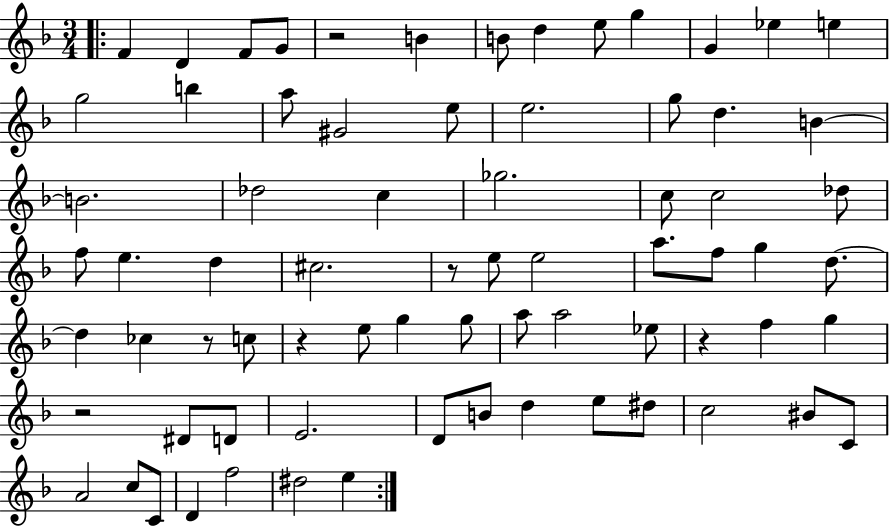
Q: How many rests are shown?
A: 6